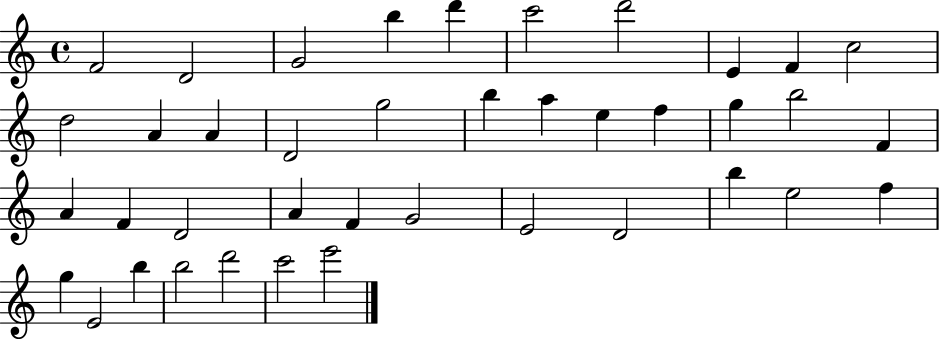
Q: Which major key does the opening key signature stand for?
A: C major